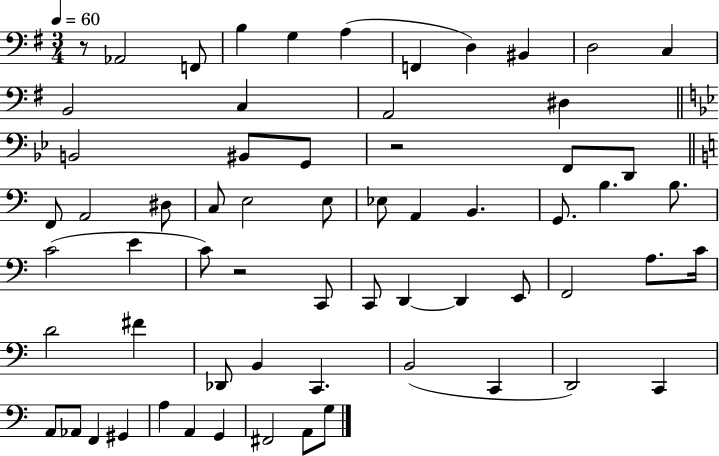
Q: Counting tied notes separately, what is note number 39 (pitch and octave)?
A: E2